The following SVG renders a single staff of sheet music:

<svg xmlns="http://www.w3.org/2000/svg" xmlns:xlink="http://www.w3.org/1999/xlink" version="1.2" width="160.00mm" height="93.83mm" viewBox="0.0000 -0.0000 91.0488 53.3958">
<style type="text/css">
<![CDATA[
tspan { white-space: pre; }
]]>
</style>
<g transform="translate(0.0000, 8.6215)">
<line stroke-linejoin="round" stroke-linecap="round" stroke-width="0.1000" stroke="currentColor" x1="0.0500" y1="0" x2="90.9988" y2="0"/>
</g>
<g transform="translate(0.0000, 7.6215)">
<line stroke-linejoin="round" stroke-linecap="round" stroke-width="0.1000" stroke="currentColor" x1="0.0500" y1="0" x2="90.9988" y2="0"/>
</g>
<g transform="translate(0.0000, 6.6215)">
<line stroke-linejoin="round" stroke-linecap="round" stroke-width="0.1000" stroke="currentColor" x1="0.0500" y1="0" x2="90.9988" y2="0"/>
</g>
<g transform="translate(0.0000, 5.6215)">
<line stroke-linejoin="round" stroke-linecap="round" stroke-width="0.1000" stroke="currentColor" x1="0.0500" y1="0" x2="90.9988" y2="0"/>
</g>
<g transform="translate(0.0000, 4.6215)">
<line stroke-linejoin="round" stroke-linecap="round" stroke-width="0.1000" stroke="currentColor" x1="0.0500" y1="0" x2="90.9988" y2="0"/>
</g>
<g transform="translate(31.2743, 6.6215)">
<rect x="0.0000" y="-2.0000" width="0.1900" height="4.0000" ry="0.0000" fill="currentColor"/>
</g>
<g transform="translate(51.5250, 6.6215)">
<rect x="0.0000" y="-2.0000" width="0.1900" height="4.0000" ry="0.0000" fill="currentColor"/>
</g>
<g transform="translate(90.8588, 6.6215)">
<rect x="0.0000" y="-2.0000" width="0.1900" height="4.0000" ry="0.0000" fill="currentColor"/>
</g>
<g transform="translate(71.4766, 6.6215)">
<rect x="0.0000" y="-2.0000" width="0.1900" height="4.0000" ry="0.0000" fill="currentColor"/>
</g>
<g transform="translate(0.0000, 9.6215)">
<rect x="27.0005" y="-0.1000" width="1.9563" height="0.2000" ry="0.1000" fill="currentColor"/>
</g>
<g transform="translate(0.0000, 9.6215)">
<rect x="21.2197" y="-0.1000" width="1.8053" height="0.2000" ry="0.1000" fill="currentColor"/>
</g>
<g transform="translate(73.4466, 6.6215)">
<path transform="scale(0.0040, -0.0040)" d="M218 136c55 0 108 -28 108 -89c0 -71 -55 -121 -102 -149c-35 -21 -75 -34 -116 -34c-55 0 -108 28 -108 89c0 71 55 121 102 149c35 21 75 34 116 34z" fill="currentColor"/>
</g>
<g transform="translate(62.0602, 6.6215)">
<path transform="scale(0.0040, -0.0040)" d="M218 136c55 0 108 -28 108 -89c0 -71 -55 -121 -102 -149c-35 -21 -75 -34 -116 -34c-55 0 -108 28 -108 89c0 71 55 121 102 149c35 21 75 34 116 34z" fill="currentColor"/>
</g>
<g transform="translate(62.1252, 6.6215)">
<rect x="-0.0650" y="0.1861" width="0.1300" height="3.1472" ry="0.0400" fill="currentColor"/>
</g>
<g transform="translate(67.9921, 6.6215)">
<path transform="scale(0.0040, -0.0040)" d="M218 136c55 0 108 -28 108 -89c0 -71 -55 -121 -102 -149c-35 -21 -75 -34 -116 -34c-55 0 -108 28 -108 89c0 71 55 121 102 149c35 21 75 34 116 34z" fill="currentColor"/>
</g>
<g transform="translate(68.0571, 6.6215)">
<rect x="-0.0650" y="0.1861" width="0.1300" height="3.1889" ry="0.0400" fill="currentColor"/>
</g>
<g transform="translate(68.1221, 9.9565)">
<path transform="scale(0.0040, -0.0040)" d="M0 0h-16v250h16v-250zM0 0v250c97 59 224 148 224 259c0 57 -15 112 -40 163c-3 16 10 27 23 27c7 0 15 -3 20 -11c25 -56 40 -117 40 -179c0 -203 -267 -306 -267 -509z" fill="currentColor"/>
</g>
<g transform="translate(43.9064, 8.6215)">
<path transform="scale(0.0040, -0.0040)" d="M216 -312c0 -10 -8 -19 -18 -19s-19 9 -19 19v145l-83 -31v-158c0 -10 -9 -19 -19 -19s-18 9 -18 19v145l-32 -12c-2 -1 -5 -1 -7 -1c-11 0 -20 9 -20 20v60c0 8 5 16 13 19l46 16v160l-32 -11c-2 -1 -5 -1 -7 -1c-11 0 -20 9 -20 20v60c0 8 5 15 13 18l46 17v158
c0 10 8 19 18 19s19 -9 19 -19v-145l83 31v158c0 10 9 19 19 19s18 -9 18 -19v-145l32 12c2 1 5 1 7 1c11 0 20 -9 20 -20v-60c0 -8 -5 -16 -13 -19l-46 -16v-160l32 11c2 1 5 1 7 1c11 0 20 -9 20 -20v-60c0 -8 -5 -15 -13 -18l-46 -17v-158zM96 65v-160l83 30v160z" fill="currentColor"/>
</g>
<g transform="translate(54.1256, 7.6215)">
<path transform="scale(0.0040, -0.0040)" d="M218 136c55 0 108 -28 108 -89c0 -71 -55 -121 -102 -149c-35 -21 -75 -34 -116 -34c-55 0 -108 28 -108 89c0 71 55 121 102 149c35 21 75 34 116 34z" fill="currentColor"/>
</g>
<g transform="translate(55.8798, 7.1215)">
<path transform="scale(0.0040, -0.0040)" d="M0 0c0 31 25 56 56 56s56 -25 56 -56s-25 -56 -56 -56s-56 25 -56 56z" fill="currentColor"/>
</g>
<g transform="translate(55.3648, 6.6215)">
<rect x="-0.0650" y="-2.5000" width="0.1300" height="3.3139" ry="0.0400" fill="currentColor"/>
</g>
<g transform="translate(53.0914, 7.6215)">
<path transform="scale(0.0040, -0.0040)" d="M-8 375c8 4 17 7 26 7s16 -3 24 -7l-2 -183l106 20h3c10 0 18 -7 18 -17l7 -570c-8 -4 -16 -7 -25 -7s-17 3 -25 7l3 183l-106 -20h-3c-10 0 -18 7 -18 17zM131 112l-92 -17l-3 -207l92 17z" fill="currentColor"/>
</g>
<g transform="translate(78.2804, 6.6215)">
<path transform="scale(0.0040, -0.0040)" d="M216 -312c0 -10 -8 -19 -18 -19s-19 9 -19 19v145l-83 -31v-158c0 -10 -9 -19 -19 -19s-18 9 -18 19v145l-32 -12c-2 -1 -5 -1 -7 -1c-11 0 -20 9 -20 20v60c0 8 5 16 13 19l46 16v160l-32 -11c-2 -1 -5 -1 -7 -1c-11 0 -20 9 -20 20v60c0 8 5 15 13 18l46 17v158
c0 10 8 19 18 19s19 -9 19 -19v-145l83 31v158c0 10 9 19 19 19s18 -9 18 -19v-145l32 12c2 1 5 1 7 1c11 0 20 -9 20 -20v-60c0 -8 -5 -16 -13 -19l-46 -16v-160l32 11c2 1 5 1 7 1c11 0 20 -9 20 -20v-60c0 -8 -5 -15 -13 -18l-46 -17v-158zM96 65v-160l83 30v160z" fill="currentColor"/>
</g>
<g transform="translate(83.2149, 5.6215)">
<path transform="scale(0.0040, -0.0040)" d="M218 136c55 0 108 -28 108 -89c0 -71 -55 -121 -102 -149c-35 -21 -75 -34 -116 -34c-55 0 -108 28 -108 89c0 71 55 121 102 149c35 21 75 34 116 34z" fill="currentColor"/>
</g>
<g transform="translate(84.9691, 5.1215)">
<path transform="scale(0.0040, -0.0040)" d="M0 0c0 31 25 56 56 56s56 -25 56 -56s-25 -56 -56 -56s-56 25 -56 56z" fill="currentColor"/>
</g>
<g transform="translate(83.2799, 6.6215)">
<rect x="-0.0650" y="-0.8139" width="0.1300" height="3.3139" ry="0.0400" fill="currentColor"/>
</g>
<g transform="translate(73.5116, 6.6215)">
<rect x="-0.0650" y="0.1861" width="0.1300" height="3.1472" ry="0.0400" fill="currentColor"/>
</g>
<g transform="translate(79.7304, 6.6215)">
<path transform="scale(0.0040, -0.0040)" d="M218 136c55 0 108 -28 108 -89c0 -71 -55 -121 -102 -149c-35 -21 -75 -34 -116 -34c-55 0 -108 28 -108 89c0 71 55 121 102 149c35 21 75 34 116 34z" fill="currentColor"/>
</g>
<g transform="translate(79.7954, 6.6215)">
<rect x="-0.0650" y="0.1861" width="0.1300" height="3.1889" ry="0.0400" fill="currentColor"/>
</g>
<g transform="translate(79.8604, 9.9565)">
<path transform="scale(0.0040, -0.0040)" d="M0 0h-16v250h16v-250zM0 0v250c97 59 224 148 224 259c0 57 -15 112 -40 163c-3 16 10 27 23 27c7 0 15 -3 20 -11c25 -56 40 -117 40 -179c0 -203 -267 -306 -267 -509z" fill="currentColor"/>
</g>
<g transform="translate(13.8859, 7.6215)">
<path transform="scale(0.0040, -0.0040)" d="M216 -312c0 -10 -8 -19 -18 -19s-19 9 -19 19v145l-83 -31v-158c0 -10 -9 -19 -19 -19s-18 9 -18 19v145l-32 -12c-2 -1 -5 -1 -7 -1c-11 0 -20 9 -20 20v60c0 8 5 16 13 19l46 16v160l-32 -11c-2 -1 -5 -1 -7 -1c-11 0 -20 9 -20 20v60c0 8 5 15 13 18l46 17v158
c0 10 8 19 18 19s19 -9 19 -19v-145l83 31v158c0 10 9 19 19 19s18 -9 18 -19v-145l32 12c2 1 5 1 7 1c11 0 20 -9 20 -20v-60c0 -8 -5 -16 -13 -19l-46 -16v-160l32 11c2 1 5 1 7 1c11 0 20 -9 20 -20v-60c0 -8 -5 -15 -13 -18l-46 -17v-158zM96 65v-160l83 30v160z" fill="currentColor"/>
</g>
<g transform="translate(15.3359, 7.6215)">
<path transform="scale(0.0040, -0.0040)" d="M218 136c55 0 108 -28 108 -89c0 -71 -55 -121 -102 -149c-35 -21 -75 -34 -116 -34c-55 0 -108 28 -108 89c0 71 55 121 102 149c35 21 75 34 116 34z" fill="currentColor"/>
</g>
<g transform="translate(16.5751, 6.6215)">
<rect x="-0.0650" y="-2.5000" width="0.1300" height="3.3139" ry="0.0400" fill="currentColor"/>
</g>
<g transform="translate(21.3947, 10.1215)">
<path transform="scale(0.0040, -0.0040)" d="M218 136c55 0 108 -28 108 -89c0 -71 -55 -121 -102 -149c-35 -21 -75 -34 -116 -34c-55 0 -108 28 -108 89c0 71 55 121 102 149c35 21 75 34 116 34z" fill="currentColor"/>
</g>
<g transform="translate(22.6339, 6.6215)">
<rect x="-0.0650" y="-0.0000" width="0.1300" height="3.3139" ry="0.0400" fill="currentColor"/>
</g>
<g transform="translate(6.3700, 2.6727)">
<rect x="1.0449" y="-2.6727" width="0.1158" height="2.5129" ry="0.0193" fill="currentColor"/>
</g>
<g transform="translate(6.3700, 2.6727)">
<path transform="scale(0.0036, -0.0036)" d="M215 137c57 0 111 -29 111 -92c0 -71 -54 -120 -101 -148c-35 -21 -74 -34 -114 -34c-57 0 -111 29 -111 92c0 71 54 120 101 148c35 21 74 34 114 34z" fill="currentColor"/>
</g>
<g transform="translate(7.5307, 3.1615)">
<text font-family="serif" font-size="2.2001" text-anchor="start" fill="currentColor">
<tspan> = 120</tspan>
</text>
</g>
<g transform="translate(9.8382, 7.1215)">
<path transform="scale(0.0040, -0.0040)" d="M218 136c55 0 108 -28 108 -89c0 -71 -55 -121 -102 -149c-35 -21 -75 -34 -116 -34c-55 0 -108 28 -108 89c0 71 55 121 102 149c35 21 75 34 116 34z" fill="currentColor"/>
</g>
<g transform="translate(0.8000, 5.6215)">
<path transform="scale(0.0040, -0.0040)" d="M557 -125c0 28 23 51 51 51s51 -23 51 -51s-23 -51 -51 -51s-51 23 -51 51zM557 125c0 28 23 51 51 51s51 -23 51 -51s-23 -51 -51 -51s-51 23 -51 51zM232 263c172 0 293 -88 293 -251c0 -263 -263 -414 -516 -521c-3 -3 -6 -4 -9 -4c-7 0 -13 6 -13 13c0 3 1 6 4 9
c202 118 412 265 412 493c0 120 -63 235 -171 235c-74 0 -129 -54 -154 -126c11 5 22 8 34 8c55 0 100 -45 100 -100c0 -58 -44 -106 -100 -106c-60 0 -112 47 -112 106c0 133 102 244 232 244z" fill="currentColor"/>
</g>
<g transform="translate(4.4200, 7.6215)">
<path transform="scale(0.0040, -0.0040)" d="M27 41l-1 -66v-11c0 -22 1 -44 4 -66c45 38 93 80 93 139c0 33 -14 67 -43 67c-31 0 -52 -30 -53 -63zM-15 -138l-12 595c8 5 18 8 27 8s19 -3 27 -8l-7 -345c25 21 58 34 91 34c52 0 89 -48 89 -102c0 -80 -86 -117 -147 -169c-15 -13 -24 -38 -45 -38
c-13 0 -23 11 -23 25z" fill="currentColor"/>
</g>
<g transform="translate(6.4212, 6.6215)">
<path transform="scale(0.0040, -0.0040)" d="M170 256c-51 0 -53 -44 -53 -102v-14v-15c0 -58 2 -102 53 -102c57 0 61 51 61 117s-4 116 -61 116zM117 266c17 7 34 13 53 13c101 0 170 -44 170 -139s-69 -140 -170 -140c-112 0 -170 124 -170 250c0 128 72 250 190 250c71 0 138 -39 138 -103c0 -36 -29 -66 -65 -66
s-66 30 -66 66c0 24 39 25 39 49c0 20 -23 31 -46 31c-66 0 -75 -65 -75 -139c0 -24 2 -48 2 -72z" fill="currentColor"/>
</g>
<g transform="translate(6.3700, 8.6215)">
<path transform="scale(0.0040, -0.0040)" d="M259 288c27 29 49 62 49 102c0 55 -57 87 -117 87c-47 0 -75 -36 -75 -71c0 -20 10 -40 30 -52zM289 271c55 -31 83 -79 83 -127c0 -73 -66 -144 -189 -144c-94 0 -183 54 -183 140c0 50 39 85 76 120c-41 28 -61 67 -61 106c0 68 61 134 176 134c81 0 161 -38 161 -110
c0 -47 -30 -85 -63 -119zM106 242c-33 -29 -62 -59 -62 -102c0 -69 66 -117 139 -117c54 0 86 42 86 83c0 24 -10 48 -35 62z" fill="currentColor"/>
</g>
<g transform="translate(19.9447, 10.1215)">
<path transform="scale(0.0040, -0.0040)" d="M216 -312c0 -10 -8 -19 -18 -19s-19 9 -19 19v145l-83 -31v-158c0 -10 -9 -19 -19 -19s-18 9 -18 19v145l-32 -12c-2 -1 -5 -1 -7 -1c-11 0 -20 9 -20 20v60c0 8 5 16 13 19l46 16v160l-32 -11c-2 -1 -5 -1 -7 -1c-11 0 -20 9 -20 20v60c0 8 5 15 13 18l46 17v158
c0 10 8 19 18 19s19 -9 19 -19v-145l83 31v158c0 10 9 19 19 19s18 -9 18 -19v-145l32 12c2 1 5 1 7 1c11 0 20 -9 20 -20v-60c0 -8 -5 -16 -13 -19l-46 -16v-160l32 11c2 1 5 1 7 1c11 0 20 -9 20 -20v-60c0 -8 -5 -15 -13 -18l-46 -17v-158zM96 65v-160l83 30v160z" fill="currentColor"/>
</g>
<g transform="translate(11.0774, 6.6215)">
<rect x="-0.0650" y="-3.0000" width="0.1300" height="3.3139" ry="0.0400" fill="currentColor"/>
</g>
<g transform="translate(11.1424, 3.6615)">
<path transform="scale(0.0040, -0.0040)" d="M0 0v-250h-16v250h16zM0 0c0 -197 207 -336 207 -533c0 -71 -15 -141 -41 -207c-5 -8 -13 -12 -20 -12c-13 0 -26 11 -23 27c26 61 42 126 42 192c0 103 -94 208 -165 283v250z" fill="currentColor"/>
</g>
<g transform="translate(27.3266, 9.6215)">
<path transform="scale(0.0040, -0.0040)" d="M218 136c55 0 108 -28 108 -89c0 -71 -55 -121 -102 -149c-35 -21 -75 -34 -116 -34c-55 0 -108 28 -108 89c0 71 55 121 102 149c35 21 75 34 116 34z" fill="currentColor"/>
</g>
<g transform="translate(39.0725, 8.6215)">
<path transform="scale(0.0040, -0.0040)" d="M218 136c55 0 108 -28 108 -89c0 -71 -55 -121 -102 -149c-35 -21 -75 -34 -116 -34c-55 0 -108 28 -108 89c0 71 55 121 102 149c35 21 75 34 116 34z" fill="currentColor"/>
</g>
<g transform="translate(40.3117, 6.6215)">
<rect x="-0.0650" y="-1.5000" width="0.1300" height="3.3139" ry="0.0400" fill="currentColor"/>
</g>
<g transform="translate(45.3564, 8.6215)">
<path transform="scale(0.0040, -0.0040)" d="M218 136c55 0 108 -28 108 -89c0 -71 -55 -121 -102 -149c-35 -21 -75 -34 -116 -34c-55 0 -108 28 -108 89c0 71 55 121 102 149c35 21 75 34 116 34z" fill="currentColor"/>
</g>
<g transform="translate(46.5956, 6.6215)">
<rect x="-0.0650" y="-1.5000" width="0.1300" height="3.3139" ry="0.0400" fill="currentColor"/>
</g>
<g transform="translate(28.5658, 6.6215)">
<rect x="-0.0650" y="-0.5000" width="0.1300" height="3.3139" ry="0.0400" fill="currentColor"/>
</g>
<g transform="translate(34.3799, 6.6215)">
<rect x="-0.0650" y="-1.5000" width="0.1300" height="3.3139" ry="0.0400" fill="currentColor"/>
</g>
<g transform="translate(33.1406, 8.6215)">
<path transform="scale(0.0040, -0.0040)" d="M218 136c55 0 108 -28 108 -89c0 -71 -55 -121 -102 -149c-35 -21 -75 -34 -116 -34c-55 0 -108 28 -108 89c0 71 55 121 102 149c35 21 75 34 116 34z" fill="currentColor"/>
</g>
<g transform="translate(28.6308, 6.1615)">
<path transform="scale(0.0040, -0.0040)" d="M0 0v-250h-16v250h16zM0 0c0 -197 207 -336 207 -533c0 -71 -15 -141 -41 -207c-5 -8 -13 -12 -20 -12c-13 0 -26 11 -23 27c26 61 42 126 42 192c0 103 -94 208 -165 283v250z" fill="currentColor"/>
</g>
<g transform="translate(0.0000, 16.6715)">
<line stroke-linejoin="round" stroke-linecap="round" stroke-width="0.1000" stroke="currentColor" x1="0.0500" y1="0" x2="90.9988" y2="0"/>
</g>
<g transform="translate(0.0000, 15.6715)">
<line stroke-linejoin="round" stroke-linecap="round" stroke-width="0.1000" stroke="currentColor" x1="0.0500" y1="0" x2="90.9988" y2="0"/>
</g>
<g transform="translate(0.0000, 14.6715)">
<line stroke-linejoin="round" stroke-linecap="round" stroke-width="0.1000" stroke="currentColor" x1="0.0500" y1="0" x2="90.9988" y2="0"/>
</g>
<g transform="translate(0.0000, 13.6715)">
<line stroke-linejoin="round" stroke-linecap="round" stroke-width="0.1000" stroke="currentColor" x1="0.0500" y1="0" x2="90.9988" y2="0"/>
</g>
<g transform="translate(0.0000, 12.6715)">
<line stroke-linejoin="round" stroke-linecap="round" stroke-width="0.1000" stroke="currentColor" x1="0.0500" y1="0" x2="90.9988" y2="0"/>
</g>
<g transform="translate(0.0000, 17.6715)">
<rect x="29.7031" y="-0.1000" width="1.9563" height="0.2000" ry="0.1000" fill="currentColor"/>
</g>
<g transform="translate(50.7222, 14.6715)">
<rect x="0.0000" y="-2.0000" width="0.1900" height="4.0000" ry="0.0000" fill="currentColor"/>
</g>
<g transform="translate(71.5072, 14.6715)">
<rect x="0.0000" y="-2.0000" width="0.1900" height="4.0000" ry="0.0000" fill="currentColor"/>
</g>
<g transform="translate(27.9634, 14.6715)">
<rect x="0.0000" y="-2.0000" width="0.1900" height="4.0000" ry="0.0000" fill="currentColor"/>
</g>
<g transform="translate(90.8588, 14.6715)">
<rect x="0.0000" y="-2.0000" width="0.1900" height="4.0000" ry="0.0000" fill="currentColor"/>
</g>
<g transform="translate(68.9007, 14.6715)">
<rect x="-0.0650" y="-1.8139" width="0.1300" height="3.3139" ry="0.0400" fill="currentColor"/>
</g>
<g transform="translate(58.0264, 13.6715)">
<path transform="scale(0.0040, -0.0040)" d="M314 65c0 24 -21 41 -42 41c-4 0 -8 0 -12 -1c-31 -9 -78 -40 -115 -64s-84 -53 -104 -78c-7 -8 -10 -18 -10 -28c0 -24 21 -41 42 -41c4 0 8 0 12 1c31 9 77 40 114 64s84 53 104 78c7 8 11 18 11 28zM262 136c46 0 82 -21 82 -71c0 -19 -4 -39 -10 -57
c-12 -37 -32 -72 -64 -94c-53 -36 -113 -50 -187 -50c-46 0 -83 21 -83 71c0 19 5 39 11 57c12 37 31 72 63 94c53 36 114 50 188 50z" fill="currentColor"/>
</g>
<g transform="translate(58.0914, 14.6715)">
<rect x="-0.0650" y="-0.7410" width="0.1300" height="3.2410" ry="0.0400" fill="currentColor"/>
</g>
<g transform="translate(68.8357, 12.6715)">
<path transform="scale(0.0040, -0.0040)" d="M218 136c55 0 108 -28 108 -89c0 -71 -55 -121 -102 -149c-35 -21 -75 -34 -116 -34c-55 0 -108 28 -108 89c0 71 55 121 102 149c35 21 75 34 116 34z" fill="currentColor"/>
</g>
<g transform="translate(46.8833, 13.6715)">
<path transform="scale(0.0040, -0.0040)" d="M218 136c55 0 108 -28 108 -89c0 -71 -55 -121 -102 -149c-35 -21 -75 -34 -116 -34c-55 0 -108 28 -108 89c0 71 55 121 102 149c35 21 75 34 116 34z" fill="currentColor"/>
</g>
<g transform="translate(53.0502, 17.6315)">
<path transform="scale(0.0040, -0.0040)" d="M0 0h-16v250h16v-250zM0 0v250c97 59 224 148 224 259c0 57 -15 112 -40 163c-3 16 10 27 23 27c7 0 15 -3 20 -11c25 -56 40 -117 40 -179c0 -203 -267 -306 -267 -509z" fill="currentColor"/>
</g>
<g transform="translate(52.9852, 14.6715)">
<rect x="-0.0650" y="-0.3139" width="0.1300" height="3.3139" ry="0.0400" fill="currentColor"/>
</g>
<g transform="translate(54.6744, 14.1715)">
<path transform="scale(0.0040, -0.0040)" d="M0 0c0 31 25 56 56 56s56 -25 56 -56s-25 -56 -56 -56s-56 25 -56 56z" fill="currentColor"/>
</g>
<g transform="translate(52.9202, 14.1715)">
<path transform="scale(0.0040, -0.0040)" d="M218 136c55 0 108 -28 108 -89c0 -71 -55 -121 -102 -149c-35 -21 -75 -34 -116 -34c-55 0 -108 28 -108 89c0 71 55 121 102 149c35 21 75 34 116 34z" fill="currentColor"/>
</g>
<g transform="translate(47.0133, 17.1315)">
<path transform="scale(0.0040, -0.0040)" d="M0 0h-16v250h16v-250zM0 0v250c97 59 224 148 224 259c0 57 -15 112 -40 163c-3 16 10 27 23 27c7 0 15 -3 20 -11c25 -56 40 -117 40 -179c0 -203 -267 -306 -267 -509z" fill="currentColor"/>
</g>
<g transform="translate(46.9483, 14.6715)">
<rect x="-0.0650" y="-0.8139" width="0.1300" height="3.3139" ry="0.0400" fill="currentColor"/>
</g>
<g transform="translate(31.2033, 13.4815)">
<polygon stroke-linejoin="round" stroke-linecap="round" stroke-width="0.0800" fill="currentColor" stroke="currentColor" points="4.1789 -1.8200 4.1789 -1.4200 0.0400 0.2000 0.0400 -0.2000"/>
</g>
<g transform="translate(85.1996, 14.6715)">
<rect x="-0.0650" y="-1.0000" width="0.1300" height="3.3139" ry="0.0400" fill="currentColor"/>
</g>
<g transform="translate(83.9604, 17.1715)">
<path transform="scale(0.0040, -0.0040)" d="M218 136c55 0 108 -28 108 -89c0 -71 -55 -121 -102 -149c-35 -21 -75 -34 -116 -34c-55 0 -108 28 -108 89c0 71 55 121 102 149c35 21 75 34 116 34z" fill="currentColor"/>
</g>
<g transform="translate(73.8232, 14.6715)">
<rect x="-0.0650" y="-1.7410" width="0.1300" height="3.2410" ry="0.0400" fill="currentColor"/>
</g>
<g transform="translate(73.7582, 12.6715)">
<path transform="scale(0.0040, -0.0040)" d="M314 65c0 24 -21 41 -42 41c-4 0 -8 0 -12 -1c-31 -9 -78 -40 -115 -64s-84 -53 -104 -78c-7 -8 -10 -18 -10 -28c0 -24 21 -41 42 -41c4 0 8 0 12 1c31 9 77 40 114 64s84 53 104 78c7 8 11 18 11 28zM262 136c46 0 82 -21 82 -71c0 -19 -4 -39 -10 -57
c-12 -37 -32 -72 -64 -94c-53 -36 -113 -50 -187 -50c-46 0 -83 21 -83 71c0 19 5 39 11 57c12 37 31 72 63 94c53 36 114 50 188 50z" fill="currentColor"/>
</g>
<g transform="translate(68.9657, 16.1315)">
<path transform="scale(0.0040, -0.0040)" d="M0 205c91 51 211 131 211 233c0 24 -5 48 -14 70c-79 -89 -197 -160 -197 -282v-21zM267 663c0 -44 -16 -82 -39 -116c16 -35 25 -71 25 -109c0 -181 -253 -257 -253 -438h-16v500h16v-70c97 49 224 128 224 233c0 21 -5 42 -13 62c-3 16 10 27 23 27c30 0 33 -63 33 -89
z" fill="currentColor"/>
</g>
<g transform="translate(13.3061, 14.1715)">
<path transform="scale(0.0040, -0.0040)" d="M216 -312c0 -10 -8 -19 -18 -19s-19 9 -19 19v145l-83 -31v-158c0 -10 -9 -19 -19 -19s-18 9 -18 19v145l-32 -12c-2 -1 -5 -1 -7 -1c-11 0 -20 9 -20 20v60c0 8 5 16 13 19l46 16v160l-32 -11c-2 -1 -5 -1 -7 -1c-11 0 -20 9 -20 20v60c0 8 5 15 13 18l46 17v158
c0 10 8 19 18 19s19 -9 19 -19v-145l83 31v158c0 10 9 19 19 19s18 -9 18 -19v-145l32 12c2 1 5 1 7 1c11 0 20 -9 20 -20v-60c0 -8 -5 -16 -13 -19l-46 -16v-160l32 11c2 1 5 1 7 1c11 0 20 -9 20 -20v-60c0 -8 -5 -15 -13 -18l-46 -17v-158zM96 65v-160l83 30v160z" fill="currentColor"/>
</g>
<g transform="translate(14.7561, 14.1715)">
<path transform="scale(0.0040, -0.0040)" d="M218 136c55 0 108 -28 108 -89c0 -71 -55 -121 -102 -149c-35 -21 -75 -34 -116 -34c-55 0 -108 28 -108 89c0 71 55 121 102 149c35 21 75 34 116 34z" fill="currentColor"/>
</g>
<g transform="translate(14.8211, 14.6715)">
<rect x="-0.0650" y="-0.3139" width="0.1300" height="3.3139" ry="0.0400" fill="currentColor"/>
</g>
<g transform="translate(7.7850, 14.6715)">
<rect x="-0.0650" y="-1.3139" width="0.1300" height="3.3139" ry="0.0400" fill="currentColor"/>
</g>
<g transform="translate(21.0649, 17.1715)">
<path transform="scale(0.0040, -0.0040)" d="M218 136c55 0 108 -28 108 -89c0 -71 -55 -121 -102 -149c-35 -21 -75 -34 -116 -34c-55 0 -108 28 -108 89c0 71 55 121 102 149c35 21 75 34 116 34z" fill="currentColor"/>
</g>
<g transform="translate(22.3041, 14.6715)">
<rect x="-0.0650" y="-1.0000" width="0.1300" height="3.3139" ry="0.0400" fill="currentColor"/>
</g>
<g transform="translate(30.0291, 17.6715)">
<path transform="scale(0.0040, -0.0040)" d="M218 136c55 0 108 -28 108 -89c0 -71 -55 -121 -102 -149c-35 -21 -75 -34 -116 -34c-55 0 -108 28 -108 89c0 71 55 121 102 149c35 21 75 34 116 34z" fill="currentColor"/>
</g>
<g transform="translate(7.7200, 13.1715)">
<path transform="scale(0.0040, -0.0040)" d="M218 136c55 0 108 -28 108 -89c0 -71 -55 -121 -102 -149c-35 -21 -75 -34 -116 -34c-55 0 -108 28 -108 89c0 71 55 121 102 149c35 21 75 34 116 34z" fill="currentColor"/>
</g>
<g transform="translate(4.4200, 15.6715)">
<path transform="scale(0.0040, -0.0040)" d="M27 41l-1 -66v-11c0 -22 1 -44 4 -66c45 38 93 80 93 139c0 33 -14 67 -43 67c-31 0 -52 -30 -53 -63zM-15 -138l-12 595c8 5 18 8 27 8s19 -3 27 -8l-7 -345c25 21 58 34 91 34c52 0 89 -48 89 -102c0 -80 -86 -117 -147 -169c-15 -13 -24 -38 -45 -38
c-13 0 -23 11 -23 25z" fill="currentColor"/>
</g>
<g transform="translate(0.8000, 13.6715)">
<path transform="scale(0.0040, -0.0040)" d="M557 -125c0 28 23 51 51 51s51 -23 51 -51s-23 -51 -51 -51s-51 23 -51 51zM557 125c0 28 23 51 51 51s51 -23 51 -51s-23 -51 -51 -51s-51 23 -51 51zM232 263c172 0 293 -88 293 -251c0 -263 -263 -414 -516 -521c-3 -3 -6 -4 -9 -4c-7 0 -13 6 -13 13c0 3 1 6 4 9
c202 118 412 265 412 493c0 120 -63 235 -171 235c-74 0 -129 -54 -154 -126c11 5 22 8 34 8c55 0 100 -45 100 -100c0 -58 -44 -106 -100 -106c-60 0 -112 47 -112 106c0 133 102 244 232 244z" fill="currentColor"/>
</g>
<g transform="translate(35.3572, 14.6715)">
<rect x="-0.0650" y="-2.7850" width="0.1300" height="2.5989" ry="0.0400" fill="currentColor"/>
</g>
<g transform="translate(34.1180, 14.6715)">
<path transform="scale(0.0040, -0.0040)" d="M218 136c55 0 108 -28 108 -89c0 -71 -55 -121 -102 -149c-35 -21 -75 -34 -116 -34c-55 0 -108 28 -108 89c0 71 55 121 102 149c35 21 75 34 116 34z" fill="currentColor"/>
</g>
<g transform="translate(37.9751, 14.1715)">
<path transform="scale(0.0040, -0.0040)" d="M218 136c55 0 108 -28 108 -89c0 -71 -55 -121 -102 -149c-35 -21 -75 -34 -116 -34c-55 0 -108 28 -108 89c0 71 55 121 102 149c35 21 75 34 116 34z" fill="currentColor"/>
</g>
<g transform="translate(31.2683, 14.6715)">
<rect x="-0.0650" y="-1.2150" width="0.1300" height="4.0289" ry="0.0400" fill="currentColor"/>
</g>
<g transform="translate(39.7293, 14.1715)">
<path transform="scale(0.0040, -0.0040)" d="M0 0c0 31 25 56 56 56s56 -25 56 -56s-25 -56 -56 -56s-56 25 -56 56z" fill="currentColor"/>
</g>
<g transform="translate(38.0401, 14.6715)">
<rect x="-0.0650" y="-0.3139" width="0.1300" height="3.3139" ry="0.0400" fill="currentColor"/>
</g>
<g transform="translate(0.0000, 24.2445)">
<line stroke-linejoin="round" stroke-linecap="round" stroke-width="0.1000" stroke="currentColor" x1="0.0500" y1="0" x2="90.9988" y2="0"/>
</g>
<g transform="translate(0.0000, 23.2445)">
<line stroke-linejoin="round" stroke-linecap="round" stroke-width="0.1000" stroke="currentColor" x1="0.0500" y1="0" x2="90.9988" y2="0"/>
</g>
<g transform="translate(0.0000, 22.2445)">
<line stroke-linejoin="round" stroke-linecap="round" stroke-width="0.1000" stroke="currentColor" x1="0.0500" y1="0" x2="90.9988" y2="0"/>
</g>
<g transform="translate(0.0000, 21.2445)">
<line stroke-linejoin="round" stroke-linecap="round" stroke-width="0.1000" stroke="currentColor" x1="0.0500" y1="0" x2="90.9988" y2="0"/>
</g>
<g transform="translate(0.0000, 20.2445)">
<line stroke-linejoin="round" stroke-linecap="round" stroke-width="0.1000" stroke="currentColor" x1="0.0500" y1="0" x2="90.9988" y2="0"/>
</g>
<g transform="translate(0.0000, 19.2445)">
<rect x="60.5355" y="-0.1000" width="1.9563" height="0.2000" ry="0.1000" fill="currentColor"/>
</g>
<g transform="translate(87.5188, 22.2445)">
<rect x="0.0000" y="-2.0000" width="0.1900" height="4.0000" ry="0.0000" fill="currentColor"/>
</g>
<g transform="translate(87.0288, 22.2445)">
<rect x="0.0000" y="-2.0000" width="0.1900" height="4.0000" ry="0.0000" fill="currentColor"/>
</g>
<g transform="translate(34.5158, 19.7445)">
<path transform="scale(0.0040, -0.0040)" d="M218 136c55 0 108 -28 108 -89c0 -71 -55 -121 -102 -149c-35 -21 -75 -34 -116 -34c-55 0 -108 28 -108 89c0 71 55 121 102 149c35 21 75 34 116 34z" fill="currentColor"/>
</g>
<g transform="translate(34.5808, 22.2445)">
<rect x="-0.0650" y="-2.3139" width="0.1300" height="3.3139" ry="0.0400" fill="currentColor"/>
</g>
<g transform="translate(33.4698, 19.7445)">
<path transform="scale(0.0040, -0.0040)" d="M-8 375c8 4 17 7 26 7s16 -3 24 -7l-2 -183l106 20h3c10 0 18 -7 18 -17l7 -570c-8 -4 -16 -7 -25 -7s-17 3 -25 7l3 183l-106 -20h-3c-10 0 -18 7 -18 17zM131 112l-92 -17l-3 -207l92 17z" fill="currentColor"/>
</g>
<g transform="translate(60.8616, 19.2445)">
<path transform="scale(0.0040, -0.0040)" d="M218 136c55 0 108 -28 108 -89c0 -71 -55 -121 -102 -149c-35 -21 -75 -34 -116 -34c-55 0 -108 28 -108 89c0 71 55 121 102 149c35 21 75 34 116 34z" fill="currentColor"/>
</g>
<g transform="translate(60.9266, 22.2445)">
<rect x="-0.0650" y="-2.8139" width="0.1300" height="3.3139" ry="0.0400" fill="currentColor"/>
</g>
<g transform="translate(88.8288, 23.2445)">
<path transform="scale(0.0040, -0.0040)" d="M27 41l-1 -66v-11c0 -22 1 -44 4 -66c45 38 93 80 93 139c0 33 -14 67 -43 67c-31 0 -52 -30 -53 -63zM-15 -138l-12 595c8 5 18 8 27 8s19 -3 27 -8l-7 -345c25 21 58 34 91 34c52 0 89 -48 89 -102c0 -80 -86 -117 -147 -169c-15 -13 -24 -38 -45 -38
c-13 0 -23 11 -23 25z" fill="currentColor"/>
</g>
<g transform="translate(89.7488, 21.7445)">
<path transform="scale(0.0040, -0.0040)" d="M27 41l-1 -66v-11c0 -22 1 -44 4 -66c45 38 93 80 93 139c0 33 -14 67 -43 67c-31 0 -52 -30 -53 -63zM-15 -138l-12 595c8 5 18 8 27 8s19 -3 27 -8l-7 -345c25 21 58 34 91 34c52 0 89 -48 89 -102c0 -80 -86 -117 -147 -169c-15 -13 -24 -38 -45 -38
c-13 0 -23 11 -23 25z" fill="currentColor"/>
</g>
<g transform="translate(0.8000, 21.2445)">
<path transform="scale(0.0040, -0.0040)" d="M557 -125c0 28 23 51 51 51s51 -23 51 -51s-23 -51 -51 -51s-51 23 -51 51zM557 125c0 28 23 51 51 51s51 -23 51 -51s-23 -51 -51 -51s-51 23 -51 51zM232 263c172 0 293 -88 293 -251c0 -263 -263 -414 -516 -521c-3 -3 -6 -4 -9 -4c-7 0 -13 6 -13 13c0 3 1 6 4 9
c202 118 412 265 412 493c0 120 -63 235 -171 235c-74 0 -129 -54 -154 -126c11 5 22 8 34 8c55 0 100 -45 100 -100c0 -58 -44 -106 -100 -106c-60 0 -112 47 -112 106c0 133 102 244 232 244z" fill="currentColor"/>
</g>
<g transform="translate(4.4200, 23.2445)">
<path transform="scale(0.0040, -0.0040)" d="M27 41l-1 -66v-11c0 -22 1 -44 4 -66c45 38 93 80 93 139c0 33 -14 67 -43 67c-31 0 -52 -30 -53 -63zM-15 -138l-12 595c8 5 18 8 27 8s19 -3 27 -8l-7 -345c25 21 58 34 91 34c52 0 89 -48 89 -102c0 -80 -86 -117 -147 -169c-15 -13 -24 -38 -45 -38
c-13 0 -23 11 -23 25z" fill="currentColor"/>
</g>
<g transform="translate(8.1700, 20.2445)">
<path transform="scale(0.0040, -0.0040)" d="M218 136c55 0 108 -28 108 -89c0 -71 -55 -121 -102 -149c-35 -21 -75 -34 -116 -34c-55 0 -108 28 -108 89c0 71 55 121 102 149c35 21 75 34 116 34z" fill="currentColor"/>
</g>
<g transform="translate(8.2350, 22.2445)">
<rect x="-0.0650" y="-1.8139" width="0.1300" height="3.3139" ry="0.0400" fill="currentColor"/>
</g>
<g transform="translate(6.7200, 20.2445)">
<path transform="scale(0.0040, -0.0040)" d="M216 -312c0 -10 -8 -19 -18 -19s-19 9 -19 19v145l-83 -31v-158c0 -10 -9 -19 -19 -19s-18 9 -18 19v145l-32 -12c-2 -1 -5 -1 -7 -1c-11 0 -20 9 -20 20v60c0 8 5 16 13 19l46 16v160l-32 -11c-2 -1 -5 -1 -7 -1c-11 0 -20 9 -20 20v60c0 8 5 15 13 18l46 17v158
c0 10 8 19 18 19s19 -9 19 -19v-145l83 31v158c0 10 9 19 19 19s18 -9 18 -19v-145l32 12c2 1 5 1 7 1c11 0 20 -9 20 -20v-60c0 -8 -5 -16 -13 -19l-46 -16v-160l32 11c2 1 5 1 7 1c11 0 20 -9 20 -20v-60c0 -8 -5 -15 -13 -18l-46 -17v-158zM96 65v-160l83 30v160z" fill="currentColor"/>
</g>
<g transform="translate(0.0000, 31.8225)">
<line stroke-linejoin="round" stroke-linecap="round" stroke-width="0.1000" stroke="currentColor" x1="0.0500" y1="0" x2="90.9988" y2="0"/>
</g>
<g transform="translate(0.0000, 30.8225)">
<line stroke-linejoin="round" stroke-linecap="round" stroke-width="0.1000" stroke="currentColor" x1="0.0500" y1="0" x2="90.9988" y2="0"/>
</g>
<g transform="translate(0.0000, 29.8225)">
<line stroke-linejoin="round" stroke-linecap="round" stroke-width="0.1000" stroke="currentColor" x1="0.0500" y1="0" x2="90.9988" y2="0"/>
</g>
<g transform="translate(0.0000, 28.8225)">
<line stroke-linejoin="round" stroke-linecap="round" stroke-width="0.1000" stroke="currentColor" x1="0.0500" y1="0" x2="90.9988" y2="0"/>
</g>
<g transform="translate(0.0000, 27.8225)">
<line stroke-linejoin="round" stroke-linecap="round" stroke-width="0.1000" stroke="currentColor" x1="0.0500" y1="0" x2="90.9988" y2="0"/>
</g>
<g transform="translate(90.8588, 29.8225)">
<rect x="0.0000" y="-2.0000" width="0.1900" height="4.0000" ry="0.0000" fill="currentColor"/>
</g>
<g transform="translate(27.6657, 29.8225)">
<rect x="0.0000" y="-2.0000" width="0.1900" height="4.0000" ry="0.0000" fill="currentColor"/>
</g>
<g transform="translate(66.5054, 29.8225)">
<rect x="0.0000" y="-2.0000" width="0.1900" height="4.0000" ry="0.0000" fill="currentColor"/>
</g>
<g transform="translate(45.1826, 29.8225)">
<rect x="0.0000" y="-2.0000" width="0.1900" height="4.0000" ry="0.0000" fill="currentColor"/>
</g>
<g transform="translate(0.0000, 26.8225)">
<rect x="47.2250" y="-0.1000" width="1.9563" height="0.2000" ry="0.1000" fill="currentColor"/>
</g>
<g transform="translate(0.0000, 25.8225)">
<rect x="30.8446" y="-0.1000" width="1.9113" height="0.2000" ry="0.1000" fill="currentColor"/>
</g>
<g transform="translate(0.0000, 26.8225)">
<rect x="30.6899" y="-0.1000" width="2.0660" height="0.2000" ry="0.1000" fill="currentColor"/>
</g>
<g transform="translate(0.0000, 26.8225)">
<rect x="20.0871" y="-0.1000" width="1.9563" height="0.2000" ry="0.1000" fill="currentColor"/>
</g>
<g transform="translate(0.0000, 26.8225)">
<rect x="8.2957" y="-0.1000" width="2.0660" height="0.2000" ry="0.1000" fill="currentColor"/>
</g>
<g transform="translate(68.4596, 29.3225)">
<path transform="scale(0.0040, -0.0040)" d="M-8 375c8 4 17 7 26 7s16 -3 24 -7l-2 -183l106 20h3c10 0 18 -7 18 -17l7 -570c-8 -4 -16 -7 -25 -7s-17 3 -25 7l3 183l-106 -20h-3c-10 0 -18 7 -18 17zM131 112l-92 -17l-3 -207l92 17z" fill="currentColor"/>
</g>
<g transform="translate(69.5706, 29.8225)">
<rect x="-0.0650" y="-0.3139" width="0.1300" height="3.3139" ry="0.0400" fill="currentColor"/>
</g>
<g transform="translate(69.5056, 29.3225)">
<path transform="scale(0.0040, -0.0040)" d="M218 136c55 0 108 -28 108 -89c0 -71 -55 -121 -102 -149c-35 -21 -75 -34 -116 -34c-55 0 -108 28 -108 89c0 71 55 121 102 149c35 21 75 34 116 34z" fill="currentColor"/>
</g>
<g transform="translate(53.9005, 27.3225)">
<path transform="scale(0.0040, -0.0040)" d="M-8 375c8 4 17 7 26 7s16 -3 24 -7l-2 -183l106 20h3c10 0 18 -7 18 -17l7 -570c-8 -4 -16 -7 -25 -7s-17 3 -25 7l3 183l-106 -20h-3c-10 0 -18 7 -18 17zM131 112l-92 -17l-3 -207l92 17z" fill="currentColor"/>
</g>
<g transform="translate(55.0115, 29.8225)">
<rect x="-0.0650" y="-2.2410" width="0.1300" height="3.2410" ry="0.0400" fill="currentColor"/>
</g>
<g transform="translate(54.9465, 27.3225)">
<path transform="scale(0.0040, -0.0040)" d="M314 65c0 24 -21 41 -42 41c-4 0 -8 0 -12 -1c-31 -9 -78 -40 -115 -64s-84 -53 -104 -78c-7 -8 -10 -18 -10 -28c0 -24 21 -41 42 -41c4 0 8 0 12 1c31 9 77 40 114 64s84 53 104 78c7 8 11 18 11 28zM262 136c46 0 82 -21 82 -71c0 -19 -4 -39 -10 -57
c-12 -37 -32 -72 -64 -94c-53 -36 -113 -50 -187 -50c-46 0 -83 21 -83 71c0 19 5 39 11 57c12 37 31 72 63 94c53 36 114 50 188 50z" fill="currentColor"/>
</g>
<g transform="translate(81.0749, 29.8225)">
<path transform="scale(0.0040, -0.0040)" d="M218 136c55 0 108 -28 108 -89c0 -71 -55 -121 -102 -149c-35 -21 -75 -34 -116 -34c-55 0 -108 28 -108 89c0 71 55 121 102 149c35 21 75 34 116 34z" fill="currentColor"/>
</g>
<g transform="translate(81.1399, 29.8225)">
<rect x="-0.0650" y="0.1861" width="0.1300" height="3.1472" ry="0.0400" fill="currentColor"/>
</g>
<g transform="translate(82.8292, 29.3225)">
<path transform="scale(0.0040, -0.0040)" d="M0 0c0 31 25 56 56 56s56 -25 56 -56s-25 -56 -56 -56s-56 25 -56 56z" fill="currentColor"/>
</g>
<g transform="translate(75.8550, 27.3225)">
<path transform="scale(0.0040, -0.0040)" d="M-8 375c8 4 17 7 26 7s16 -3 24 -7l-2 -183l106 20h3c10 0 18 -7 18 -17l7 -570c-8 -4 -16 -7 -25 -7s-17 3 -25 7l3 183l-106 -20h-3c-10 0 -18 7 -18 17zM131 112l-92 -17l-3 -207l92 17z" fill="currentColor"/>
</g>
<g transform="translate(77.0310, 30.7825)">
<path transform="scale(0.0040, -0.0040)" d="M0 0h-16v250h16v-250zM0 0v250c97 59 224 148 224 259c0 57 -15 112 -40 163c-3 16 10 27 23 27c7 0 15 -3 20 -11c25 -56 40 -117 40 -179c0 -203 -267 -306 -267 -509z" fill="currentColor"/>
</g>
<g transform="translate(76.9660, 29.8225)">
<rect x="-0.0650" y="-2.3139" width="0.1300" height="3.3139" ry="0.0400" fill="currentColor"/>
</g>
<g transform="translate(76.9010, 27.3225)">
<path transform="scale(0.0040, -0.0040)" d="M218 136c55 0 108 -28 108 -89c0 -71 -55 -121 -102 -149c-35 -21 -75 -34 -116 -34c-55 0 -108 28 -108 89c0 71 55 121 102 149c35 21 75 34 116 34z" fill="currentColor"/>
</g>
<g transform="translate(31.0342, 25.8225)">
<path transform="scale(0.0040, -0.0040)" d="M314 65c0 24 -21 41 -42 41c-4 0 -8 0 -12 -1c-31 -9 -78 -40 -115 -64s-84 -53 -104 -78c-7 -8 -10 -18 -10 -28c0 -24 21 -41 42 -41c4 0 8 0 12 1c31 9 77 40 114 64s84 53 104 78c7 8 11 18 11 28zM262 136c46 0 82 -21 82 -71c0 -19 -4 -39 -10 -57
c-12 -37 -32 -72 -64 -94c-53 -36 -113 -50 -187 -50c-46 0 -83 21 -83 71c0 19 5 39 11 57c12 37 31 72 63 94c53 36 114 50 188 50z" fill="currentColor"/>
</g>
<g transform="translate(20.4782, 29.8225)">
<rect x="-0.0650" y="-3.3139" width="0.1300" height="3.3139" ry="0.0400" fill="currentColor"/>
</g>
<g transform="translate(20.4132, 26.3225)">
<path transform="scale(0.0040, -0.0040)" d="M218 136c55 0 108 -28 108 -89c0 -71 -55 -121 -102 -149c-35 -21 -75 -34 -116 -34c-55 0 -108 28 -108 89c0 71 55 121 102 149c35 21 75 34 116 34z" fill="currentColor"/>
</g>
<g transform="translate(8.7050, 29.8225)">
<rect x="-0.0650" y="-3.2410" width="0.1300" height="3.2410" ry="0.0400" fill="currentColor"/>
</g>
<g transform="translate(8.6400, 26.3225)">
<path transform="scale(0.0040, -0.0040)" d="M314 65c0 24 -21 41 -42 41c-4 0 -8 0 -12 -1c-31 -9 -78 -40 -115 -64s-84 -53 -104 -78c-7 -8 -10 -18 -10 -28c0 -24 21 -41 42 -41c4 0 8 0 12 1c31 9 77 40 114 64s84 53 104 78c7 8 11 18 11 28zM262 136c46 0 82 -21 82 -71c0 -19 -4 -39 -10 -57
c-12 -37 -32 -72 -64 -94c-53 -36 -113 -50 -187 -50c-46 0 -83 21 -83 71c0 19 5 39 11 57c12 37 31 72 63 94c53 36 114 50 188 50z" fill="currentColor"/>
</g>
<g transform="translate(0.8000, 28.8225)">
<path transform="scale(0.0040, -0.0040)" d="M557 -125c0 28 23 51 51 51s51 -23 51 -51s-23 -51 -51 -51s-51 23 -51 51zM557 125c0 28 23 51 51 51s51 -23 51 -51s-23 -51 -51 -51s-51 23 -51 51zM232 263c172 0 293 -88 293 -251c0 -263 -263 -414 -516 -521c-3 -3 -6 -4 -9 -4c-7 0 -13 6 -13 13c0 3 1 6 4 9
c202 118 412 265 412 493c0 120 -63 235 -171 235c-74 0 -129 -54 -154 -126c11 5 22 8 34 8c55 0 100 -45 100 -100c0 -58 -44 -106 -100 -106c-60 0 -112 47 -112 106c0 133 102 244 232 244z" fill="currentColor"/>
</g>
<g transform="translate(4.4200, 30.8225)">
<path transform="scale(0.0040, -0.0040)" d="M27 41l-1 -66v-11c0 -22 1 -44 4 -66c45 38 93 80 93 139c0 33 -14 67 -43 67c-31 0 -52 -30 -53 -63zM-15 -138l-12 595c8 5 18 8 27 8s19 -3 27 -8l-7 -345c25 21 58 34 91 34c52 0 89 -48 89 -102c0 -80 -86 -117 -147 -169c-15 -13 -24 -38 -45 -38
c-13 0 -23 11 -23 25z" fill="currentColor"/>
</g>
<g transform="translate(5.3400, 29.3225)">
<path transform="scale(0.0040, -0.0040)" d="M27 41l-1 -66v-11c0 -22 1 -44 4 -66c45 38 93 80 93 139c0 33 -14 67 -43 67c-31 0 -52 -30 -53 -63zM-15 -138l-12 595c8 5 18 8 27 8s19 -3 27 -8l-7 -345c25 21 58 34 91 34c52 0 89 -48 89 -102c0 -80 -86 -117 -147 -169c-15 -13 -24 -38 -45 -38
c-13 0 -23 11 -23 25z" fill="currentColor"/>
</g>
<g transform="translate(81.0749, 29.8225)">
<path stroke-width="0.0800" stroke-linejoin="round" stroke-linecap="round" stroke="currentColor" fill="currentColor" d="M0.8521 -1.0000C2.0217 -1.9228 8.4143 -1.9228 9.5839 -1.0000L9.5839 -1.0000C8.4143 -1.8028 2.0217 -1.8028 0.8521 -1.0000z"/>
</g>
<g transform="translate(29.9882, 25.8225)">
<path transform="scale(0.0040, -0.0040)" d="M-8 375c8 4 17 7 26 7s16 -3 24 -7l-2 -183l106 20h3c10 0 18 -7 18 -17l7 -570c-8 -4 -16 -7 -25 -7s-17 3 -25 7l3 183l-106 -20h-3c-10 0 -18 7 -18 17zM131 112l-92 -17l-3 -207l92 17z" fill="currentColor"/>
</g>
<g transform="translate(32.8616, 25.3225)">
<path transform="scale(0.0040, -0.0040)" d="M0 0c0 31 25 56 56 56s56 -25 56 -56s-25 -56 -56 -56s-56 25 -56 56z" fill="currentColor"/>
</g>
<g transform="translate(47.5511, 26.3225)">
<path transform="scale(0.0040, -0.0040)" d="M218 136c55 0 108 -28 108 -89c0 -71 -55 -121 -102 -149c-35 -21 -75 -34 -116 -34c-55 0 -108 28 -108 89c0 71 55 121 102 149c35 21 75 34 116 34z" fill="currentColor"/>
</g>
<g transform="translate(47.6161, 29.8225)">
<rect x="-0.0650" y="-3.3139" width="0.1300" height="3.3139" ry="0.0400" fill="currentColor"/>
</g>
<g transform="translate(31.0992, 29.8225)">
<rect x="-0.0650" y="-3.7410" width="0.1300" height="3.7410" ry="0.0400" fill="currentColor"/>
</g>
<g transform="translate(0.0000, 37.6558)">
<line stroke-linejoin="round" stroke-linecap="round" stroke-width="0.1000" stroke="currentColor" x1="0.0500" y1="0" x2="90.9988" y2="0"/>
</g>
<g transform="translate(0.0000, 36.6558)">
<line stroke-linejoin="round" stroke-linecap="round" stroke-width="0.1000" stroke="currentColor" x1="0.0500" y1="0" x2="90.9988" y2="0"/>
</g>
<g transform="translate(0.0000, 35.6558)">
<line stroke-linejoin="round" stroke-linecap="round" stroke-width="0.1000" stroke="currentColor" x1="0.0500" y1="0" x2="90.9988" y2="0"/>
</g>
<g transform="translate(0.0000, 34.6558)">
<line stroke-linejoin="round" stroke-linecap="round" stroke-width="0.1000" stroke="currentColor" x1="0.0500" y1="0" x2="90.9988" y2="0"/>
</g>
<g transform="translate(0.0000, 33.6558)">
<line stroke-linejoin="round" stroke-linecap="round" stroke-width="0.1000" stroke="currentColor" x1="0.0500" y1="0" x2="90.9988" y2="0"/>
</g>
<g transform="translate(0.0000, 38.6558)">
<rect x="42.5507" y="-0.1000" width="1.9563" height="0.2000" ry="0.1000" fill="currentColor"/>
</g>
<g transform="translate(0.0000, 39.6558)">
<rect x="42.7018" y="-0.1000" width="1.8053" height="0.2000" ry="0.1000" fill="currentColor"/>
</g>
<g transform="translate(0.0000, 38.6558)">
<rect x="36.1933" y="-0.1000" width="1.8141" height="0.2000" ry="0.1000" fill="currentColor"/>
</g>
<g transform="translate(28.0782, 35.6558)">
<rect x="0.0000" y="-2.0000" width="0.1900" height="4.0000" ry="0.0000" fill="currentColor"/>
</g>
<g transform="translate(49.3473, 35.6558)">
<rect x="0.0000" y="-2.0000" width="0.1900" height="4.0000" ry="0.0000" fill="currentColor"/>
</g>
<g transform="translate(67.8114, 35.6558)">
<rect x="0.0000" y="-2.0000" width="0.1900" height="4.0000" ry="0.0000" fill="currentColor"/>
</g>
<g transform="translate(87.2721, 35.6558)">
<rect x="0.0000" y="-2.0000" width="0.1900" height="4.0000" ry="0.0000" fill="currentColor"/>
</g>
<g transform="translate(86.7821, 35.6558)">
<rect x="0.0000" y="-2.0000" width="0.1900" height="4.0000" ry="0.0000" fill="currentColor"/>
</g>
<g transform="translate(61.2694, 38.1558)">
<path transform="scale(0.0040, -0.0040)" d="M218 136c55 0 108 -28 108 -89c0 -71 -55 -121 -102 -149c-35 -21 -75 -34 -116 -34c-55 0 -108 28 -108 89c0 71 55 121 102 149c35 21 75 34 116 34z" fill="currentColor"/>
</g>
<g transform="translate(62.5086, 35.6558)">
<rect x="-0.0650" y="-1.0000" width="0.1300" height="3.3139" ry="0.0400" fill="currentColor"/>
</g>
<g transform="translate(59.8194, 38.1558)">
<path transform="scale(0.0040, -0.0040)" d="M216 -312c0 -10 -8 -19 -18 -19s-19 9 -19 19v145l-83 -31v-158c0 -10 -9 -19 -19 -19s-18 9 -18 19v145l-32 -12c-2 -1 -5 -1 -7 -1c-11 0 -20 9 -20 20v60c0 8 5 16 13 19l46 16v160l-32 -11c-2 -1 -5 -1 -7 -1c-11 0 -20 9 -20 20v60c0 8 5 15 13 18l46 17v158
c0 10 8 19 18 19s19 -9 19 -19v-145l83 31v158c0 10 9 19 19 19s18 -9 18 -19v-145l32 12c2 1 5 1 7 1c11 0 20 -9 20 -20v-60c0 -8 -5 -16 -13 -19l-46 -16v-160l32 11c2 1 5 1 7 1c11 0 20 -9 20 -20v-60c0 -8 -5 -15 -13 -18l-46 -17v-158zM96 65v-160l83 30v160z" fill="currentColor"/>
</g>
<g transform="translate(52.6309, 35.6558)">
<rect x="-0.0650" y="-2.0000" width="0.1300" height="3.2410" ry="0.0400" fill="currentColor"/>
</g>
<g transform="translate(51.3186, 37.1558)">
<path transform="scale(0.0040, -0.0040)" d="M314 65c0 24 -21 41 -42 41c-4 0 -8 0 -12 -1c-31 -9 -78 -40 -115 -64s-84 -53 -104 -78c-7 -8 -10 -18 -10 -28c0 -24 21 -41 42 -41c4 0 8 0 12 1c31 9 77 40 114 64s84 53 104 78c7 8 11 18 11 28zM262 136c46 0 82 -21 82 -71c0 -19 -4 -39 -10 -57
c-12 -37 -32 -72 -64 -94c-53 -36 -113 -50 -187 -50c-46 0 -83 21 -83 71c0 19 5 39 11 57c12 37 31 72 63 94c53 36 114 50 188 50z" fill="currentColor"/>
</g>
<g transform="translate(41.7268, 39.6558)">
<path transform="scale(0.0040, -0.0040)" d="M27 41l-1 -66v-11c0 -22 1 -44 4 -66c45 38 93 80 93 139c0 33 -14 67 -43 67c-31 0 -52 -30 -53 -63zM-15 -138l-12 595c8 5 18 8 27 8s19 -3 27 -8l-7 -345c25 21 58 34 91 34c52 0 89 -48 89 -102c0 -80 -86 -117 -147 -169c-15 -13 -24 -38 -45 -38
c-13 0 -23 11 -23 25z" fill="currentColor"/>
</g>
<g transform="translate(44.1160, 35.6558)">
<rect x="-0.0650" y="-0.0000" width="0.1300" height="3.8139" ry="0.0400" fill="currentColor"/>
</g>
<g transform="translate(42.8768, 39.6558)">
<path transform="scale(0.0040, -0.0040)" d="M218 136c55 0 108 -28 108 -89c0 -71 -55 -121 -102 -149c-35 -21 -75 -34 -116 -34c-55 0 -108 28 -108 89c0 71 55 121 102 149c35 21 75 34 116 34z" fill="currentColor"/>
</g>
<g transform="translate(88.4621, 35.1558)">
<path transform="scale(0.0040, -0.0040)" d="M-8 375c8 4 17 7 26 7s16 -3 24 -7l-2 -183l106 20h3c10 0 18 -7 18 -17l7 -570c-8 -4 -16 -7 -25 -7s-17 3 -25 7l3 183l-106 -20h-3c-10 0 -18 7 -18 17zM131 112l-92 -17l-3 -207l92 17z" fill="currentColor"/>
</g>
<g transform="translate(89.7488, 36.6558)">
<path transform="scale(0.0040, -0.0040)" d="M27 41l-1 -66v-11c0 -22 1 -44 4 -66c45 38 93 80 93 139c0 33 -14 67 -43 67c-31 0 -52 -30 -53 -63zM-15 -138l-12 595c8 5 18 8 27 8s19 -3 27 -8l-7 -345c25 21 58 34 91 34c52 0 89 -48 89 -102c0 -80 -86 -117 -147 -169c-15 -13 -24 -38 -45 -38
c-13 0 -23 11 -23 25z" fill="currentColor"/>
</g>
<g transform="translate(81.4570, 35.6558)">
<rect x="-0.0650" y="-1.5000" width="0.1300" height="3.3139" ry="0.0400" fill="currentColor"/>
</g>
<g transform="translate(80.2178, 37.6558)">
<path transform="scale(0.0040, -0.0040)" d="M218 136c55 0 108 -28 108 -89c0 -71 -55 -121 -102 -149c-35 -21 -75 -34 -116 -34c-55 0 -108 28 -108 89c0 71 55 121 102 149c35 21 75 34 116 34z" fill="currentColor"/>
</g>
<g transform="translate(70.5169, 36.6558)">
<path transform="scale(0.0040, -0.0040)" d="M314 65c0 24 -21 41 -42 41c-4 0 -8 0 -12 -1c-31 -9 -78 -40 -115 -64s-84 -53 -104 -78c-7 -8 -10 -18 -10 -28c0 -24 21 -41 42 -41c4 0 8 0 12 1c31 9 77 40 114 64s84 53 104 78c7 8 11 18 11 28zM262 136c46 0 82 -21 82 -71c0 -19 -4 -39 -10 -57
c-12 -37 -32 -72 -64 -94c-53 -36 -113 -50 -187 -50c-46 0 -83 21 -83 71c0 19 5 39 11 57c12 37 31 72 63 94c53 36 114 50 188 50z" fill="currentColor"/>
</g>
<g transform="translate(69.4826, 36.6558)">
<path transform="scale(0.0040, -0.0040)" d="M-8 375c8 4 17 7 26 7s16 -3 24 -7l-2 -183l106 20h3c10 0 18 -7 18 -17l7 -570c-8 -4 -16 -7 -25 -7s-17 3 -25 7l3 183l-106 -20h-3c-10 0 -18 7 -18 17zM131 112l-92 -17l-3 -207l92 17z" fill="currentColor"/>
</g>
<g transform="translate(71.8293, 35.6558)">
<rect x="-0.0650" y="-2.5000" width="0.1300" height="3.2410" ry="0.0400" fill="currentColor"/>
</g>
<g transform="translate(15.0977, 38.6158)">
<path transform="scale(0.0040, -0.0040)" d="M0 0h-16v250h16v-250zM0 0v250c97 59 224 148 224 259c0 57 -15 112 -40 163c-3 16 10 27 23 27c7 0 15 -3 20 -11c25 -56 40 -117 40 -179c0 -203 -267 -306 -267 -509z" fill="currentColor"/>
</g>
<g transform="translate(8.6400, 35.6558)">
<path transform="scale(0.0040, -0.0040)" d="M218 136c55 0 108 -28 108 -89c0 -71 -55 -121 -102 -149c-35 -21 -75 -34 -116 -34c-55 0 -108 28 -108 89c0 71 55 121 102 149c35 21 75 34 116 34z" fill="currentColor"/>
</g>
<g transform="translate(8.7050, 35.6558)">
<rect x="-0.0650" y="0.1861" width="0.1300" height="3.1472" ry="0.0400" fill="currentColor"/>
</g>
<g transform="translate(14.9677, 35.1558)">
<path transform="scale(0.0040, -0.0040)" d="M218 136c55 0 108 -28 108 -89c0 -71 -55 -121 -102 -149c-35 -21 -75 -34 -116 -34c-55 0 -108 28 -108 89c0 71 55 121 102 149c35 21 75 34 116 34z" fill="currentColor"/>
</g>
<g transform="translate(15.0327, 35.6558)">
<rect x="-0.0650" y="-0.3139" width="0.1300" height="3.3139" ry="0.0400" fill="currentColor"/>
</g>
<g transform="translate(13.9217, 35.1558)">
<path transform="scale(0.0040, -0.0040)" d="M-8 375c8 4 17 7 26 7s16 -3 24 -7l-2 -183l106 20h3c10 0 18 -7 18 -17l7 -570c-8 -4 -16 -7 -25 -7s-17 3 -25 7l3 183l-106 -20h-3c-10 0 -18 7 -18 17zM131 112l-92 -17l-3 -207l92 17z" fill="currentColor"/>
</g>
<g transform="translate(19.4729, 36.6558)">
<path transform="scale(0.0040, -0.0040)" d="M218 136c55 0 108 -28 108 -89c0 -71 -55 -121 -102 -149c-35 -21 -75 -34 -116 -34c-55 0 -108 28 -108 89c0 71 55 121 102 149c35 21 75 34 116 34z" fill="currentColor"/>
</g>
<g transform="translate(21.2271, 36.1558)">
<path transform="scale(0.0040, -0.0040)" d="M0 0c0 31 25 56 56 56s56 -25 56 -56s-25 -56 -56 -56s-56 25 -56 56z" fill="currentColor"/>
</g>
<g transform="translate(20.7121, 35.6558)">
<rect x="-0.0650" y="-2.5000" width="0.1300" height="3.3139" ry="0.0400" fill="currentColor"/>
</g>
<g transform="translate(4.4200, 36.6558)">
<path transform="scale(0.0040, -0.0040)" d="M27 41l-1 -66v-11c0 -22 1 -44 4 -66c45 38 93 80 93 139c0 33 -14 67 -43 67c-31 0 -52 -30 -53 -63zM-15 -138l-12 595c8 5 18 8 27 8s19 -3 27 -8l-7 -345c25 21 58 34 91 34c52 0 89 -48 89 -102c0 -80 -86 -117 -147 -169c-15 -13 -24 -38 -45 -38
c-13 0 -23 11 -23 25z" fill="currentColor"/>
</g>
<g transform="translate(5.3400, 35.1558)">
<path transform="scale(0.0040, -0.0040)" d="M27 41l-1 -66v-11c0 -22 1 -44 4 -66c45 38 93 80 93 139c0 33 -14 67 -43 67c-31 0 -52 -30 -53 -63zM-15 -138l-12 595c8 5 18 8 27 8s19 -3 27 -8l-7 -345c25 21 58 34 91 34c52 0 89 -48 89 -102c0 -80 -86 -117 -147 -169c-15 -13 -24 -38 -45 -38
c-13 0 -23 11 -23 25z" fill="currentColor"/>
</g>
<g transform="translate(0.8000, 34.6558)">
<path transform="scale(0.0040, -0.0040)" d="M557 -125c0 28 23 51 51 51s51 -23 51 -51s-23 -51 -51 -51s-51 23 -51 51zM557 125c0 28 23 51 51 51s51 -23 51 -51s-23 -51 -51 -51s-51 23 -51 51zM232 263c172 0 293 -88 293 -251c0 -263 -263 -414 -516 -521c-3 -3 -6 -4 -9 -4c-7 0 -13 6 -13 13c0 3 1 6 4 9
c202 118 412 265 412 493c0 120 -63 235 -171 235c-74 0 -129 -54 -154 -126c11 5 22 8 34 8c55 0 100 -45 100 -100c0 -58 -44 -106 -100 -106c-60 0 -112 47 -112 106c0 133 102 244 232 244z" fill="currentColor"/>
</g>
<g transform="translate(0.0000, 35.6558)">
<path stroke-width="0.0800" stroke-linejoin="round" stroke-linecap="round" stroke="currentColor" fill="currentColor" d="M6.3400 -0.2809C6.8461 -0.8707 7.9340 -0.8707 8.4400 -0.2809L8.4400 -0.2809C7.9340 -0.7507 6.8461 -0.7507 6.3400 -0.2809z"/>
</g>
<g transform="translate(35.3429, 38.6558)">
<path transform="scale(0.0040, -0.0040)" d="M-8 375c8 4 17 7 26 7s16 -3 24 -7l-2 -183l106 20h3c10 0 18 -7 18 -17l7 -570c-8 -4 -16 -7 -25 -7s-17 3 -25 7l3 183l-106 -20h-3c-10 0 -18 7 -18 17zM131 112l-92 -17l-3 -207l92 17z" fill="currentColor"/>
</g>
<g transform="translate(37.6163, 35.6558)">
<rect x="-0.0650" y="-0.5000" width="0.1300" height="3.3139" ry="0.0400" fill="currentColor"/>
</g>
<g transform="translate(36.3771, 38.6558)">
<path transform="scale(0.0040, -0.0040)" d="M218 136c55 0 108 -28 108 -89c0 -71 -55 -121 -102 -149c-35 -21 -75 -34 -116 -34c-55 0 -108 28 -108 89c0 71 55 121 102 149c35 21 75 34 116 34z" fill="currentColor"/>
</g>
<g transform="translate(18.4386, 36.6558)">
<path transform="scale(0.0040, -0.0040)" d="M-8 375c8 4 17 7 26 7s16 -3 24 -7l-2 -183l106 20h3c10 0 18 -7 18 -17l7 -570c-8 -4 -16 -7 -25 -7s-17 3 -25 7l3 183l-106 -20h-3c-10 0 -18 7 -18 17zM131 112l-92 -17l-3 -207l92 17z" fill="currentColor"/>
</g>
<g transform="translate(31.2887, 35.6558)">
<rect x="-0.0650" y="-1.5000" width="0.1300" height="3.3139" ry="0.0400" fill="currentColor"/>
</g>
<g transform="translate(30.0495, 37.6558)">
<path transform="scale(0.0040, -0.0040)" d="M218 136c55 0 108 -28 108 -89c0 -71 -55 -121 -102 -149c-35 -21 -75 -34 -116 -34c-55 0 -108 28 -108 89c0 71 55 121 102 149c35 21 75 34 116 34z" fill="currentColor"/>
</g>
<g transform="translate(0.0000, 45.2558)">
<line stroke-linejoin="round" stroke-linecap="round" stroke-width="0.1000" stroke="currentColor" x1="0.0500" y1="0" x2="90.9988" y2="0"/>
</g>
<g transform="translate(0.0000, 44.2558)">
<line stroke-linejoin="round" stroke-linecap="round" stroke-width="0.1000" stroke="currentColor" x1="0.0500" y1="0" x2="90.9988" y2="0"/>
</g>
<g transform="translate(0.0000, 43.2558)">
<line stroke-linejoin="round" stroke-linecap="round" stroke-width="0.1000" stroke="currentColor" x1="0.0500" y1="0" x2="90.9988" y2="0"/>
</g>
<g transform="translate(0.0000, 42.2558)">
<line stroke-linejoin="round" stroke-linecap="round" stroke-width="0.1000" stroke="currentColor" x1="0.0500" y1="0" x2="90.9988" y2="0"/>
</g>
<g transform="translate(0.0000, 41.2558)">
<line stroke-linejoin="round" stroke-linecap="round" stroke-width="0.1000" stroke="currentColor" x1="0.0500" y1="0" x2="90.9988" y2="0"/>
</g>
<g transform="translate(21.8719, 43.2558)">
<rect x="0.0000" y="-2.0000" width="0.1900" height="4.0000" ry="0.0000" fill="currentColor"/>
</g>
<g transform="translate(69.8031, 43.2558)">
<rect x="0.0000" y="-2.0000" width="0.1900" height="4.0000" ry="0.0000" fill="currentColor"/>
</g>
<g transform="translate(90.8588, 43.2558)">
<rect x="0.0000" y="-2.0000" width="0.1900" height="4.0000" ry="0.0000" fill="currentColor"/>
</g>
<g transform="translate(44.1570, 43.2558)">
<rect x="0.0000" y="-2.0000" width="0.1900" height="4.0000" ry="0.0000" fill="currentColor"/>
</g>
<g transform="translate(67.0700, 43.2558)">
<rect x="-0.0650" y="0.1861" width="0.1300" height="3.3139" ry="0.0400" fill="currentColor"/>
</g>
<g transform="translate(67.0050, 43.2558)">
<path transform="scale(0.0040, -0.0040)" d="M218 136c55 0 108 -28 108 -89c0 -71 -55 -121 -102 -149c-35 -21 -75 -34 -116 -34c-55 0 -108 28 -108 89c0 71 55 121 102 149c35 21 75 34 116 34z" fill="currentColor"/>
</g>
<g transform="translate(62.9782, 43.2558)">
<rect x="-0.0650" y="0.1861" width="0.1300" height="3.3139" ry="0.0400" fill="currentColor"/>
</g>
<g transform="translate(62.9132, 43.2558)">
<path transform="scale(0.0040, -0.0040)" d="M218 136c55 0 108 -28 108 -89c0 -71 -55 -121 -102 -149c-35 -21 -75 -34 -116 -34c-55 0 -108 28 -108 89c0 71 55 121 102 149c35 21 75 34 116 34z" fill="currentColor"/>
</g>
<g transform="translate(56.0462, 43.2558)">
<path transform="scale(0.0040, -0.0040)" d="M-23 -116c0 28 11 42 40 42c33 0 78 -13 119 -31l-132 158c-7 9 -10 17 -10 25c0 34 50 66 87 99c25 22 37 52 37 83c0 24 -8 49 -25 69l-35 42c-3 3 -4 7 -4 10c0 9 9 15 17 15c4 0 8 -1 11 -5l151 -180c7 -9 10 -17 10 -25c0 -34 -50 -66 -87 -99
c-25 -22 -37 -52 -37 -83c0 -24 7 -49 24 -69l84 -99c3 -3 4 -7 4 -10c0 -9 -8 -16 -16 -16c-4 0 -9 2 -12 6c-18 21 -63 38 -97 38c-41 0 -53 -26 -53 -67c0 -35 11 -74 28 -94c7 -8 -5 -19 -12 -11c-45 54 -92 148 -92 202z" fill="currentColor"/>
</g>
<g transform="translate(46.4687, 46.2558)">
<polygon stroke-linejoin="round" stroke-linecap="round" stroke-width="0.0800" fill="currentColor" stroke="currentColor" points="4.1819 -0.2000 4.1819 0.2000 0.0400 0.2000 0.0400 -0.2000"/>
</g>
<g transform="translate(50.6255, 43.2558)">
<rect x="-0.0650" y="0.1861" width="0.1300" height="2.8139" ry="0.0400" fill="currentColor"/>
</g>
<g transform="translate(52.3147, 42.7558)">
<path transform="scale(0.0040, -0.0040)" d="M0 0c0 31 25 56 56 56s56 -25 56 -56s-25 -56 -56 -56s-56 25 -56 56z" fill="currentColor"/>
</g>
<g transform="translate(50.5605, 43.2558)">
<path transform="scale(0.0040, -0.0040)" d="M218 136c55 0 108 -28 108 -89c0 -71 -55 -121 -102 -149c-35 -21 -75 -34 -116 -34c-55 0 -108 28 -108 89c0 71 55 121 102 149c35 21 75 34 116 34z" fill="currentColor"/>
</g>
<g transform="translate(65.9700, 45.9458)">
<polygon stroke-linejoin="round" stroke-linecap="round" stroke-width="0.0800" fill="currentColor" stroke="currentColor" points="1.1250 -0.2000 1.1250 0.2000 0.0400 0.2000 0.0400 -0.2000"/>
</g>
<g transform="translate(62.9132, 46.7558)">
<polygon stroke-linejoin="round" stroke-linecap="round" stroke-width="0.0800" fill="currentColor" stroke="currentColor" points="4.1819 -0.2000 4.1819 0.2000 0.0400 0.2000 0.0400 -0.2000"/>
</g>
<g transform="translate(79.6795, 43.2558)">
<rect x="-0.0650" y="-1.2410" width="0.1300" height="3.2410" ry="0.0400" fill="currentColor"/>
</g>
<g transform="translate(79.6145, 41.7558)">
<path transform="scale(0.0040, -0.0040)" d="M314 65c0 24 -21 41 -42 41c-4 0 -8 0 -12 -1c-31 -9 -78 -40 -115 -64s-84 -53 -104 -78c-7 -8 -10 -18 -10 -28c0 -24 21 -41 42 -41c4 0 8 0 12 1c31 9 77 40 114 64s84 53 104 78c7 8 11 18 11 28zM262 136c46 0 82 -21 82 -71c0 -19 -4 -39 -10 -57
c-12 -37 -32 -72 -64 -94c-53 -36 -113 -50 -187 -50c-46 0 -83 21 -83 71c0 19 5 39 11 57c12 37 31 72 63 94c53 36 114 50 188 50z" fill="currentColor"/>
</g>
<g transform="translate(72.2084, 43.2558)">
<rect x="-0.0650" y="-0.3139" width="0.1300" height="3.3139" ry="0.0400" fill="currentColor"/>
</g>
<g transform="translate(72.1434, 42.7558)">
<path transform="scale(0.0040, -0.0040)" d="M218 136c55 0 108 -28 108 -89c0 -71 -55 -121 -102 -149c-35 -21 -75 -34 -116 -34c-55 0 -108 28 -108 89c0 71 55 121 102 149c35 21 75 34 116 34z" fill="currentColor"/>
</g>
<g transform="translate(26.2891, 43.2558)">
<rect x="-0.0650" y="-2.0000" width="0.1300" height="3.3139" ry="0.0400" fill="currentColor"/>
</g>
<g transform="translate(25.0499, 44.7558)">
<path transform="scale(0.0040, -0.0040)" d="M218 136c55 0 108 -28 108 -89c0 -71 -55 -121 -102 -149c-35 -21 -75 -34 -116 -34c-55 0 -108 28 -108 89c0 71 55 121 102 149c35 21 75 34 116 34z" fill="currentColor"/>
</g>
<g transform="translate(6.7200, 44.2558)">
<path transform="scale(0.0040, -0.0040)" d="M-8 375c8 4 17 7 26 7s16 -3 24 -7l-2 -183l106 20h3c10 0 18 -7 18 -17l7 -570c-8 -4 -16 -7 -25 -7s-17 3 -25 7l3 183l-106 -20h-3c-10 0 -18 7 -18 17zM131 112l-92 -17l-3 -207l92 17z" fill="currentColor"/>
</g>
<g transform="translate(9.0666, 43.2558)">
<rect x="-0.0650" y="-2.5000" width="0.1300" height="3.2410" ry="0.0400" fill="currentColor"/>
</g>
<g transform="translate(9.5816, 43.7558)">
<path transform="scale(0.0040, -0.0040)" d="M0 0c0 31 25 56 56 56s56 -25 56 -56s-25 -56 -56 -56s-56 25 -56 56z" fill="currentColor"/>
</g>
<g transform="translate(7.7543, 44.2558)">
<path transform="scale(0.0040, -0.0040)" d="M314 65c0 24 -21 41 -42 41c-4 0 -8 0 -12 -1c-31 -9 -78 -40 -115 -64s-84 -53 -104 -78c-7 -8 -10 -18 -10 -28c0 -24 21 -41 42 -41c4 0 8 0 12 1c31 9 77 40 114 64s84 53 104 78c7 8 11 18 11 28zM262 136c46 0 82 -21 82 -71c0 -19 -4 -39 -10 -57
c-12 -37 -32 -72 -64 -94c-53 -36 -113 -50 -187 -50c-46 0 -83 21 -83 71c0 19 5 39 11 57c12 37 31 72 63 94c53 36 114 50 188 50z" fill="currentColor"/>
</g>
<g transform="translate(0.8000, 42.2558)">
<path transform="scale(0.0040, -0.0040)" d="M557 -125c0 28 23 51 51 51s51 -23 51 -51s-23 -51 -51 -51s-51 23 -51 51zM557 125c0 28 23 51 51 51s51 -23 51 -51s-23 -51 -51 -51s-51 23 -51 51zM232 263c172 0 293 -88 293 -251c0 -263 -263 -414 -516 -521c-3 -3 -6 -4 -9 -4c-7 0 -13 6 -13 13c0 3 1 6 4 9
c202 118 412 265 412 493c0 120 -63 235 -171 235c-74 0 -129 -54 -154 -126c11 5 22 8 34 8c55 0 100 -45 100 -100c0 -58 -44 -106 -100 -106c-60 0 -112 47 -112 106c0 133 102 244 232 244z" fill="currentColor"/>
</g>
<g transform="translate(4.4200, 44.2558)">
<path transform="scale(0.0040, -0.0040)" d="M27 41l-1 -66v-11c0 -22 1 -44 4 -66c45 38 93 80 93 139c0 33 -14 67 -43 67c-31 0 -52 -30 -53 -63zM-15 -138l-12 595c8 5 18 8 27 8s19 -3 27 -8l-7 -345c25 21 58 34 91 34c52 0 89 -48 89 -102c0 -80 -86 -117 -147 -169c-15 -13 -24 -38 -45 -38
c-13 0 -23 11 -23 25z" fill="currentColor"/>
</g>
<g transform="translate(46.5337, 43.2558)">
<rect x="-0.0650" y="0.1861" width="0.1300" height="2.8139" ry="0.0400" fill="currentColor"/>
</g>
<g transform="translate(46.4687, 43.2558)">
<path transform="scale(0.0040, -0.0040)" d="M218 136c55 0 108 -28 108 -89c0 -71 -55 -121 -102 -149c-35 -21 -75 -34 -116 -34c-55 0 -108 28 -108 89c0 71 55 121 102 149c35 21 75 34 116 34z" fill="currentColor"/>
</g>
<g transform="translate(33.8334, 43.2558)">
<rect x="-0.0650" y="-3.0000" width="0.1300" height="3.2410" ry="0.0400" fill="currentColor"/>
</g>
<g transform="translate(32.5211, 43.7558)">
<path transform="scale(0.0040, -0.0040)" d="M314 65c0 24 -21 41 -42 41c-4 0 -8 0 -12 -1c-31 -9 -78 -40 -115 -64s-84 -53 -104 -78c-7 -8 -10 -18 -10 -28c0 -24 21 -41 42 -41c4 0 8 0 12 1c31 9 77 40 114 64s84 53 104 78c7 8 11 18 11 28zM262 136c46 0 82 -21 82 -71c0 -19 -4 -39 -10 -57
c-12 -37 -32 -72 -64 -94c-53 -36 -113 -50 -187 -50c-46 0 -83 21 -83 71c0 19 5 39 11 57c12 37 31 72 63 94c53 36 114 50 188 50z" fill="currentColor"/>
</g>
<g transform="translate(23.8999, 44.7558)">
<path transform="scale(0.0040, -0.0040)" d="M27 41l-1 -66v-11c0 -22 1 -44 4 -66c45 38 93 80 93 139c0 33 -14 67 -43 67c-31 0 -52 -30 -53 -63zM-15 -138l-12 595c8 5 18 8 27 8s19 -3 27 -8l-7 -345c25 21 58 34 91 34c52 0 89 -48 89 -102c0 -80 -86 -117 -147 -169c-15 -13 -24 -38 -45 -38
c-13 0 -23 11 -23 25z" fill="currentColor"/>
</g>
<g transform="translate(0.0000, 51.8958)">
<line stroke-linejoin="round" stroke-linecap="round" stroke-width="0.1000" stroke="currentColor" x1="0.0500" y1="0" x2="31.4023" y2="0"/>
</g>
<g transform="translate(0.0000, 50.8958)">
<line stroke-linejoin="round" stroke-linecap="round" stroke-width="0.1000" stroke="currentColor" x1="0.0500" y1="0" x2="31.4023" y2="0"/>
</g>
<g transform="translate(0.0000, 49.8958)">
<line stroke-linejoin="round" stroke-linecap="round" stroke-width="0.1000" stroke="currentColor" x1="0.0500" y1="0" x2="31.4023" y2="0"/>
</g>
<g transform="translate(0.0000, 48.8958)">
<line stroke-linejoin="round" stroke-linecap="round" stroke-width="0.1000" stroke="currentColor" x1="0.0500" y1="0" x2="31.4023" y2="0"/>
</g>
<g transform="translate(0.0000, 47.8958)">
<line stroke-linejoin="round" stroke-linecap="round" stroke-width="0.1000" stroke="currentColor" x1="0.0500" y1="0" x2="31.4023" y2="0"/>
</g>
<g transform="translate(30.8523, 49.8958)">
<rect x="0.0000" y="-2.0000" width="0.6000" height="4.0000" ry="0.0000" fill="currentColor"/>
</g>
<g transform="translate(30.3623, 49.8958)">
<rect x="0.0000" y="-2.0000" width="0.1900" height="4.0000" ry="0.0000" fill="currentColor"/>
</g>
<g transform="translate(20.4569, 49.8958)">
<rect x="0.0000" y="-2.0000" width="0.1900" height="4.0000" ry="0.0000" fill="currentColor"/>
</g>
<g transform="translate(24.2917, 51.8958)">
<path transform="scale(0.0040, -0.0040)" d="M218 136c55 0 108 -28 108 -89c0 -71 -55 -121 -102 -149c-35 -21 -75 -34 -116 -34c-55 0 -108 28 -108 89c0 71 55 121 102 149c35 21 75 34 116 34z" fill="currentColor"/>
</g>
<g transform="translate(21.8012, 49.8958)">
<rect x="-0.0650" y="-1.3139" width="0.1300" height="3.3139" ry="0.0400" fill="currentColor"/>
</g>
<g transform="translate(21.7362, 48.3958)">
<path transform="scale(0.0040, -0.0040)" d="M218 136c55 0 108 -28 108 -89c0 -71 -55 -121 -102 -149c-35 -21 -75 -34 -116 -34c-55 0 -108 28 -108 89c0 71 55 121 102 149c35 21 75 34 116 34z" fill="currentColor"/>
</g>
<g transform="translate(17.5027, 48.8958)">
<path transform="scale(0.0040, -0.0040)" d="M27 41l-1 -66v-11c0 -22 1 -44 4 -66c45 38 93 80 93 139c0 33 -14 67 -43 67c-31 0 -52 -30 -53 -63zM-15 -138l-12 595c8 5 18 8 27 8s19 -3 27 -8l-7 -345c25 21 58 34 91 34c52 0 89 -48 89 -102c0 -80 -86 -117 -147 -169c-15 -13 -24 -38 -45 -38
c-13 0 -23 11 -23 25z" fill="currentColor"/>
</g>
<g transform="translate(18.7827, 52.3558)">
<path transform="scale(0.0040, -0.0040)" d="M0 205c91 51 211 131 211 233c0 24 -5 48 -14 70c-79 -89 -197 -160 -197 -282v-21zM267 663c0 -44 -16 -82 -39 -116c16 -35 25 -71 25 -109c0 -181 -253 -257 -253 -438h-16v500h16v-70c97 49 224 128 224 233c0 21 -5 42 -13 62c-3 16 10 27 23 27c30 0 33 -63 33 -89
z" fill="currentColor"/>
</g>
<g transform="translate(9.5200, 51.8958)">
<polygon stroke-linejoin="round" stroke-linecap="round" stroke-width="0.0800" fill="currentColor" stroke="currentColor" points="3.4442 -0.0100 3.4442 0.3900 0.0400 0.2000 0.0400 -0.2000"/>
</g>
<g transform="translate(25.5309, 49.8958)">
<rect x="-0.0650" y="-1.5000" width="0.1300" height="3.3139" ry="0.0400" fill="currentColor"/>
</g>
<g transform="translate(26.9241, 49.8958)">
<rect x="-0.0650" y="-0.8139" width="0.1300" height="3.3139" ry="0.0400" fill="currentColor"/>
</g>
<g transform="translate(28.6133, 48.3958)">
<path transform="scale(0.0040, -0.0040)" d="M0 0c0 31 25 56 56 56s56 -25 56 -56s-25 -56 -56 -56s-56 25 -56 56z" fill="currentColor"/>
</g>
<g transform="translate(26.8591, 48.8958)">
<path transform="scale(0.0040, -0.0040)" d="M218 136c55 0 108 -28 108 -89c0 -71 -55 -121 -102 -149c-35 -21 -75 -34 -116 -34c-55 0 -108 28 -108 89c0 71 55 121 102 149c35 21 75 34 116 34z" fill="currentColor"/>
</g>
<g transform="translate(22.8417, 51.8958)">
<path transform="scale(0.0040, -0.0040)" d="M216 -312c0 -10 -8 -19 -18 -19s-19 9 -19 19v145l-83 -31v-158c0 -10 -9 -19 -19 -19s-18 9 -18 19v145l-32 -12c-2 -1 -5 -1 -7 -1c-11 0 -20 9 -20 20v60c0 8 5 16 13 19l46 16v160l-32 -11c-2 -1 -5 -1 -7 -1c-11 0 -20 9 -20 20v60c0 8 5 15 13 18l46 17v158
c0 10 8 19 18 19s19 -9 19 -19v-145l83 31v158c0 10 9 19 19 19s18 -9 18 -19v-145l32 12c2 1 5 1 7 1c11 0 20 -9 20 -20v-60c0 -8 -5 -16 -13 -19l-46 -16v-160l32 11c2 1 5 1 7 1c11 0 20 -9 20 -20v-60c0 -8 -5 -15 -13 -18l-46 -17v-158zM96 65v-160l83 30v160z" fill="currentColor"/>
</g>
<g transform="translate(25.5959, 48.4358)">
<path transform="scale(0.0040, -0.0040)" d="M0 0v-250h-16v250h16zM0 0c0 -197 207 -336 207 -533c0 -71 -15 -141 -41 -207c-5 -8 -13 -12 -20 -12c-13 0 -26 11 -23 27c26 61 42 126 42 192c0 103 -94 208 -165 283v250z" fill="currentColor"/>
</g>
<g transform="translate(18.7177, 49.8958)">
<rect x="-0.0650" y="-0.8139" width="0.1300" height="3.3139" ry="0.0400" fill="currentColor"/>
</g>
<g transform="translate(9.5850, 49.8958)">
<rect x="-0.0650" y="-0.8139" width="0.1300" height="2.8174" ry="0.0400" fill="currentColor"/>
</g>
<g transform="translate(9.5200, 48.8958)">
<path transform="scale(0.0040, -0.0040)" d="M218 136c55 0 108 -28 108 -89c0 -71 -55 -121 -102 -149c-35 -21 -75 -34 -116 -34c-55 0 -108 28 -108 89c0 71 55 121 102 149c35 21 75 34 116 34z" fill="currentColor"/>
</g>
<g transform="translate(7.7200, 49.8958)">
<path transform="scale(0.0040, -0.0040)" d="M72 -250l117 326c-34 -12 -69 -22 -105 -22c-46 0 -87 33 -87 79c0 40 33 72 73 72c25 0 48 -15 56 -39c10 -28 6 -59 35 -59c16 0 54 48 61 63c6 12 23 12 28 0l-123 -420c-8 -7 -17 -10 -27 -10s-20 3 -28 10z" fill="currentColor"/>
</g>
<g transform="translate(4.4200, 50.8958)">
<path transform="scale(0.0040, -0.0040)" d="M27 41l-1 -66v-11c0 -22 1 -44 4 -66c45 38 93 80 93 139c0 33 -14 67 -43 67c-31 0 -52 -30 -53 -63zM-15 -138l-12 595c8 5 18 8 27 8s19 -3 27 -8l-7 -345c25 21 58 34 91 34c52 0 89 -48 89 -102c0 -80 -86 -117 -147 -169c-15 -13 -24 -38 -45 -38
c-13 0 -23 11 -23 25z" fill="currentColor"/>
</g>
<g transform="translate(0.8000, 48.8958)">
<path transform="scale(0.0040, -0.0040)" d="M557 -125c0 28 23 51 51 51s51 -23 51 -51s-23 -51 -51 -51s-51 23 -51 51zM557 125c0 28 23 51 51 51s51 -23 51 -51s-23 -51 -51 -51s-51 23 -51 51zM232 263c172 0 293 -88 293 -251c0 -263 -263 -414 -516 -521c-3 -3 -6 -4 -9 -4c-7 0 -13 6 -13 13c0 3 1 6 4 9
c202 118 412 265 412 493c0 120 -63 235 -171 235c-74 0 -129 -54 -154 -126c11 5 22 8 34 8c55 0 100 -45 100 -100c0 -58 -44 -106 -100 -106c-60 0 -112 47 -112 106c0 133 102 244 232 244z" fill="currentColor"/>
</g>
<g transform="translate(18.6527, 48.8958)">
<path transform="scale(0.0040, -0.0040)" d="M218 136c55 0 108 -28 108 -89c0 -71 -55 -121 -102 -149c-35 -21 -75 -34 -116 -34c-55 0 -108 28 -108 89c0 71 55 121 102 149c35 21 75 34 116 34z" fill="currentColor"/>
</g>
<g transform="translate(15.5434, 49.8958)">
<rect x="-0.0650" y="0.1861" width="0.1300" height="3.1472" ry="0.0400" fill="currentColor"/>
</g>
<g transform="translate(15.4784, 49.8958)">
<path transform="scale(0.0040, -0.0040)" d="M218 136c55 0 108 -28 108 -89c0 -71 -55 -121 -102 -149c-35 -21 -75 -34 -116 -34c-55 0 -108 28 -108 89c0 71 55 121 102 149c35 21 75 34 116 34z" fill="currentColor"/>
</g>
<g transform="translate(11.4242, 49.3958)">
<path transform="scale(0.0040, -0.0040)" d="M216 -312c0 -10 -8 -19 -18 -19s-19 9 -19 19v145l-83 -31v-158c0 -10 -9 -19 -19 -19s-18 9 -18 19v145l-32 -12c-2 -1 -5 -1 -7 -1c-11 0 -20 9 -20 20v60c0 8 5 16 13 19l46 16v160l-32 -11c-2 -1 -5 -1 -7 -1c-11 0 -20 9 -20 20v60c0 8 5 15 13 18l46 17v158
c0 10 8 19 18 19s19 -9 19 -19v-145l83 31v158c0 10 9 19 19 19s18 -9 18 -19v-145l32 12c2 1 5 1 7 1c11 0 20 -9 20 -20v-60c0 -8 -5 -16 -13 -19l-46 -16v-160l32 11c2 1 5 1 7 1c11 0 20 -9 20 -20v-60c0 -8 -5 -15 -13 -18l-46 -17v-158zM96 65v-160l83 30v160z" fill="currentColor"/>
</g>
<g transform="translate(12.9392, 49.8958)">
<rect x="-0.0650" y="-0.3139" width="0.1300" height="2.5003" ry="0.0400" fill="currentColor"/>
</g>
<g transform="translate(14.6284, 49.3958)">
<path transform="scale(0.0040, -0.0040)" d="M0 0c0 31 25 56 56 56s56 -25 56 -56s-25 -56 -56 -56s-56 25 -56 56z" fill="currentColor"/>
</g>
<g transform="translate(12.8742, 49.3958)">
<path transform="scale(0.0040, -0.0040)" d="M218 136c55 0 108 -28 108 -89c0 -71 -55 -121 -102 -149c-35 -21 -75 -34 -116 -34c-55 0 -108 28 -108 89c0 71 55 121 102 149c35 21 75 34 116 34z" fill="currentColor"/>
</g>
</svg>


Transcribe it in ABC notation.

X:1
T:
M:6/8
L:1/8
Q:1/4=120
K:F clef=bass
C, ^B,,2 ^D,,2 E,, | G,,2 G,,2 ^G,,2 | =B,,3 D,2 D, | D,2 ^D, F,3 |
G,2 ^E,2 F,,2 | E,, D, E,3 F, | E,3/2 F,4 A,/2 | A,4 F,,2 |
^A,2 =B,2 C2 ||
K:Bb clef=bass
D4 D2 | =E6 | D2 =B,4 | =E,2 =B, D,3- |
D,2 =E, =B,,3 | G,,2 =E,,2 _C,,2 | A,,4 ^F,,2 | =B,,4 G,,2 ||
K:Dm clef=bass
=B,,6 | _A,,2 C,4 | D, D,3/2 z2 D, D,/2 | E,2 G,4 |
z F, ^E,3/2 D,2 _F,/2 | G,2 ^G,, F,3 |]